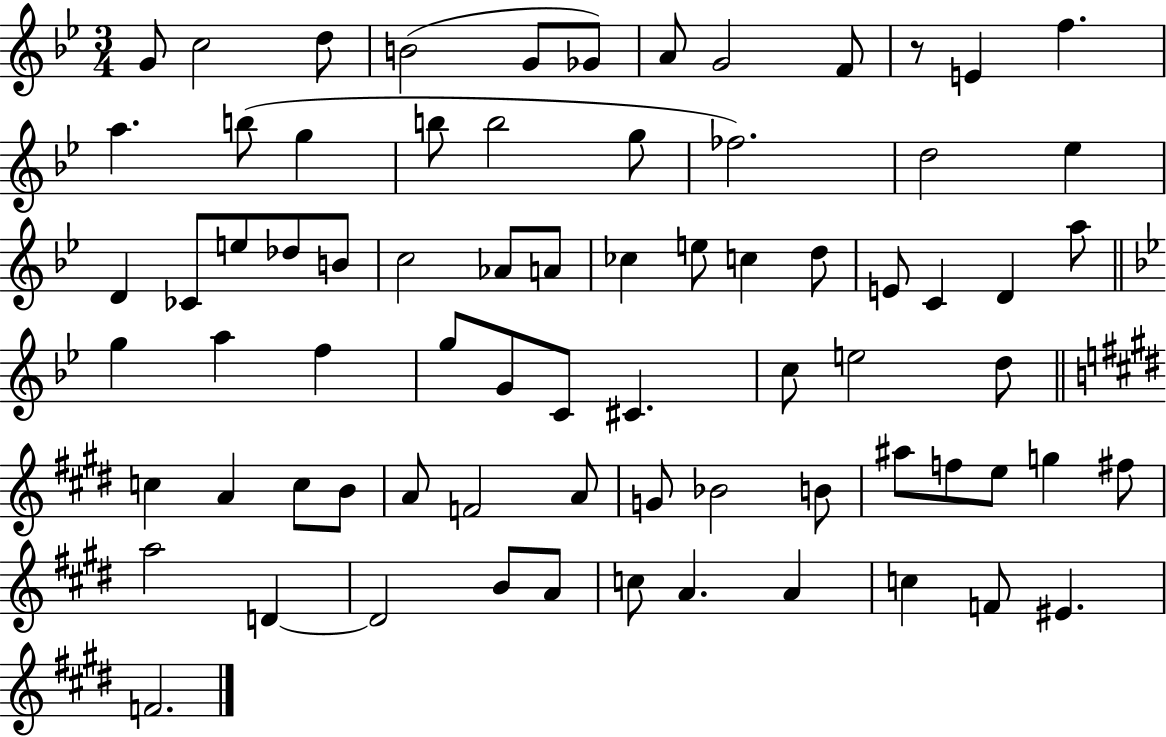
X:1
T:
M:3/4
L:1/8
K:Bb
G c4 d | (=B4 G _G) | A G4 F | z =E2 f3 |
a3 (=b g2 | =b =b4 g | _f6) | d4 e2 |
D2 _C =e _d =B | c4 _A =A | _c2 =e =c2 d | =E C2 D2 a ||
K:Gm
g2 a2 f2 | g G C ^C3 | c =e4 d ||
K:E
=c2 A2 =c B | A =F4 A | =G _B4 =B | ^a =f e =g2 ^f |
a4 =D2- | =D4 B A | =c A3 A2 | =c2 =F ^E3 |
=F6 |]